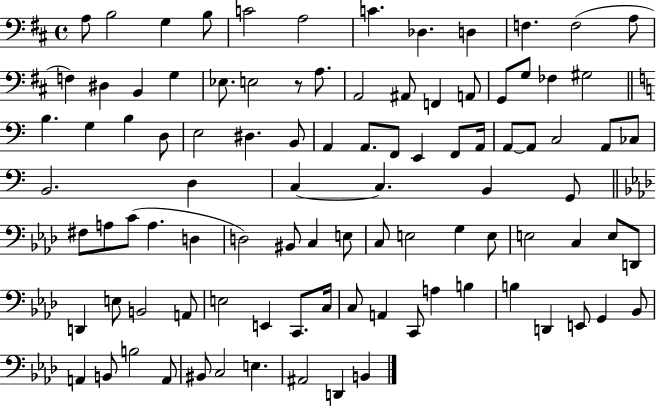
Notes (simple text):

A3/e B3/h G3/q B3/e C4/h A3/h C4/q. Db3/q. D3/q F3/q. F3/h A3/e F3/q D#3/q B2/q G3/q Eb3/e. E3/h R/e A3/e. A2/h A#2/e F2/q A2/e G2/e G3/e Fb3/q G#3/h B3/q. G3/q B3/q D3/e E3/h D#3/q. B2/e A2/q A2/e. F2/e E2/q F2/e A2/s A2/e A2/e C3/h A2/e Cb3/e B2/h. D3/q C3/q C3/q. B2/q G2/e F#3/e A3/e C4/e A3/q. D3/q D3/h B#2/e C3/q E3/e C3/e E3/h G3/q E3/e E3/h C3/q E3/e D2/e D2/q E3/e B2/h A2/e E3/h E2/q C2/e. C3/s C3/e A2/q C2/e A3/q B3/q B3/q D2/q E2/e G2/q Bb2/e A2/q B2/e B3/h A2/e B#2/e C3/h E3/q. A#2/h D2/q B2/q